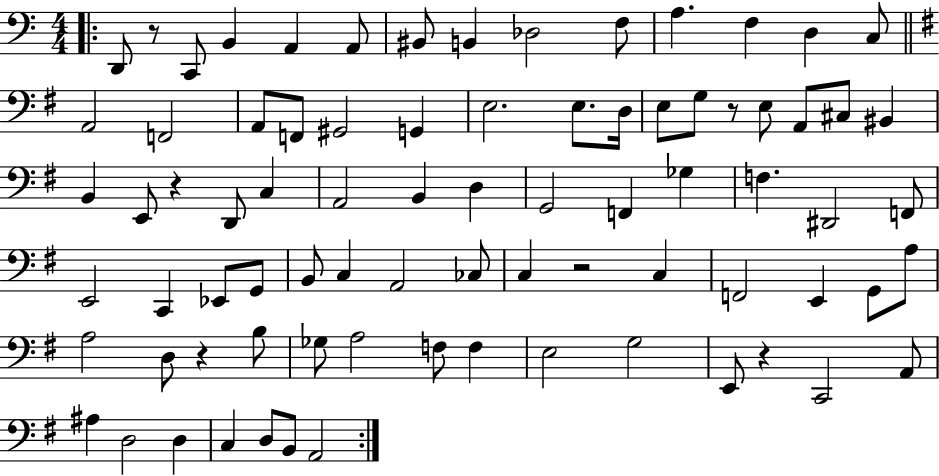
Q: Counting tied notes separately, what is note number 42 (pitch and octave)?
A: E2